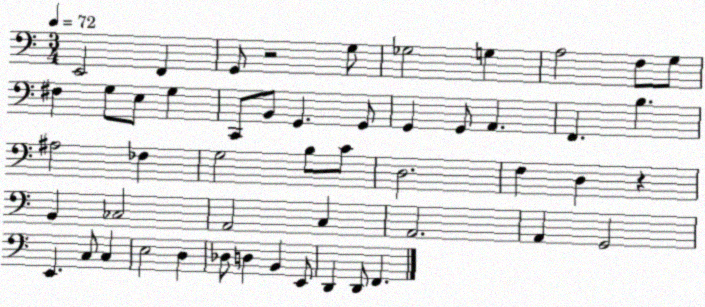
X:1
T:
M:3/4
L:1/8
Q:1/4=72
K:C clef=bass
E,,4 F,,2 | G,, z4 G, | _G,4 =G,2 | A,4 F, G, |
^F,2 G, E, G,2 | C,, B,, G,,3 G,, | G,,2 G,, A,,3 | F,,3 B,3 |
^A,4 _F,2 | G,4 B, C | D,6 | F,2 D,2 z2 |
B,,2 _C,4 | A,,4 C,2 | A,,6 | A,,2 G,,4 |
E,,3 C, C,2 | E,4 D,2 | _D, =D,2 B,,2 E,, | D,,2 D,, F,,3 |]